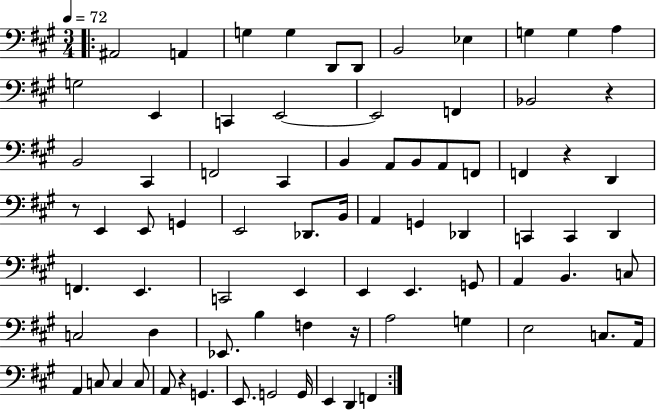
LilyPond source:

{
  \clef bass
  \numericTimeSignature
  \time 3/4
  \key a \major
  \tempo 4 = 72
  \repeat volta 2 { \bar ".|:" ais,2 a,4 | g4 g4 d,8 d,8 | b,2 ees4 | g4 g4 a4 | \break g2 e,4 | c,4 e,2~ | e,2 f,4 | bes,2 r4 | \break b,2 cis,4 | f,2 cis,4 | b,4 a,8 b,8 a,8 f,8 | f,4 r4 d,4 | \break r8 e,4 e,8 g,4 | e,2 des,8. b,16 | a,4 g,4 des,4 | c,4 c,4 d,4 | \break f,4. e,4. | c,2 e,4 | e,4 e,4. g,8 | a,4 b,4. c8 | \break c2 d4 | ees,8. b4 f4 r16 | a2 g4 | e2 c8. a,16 | \break a,4 c8 c4 c8 | a,8 r4 g,4. | e,8. g,2 g,16 | e,4 d,4 f,4 | \break }
}